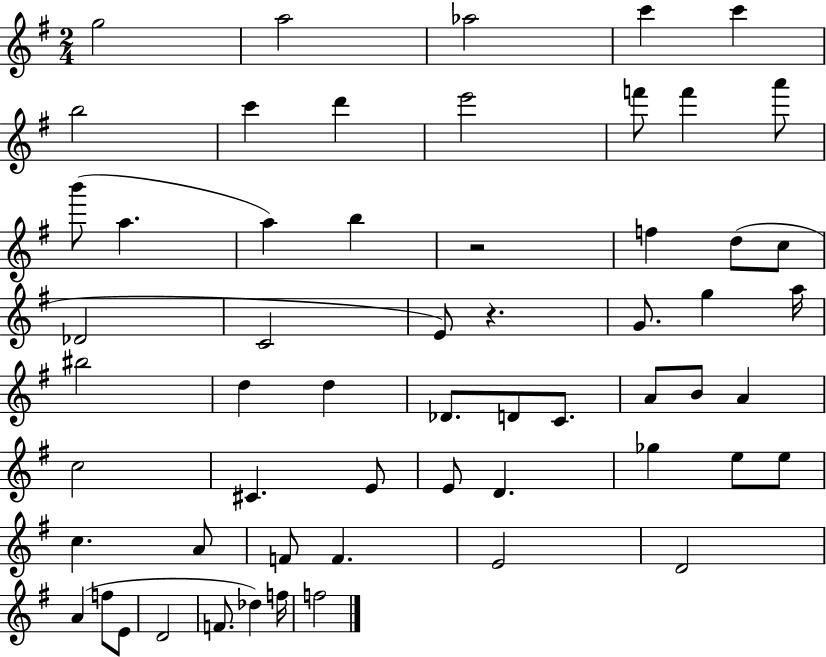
{
  \clef treble
  \numericTimeSignature
  \time 2/4
  \key g \major
  g''2 | a''2 | aes''2 | c'''4 c'''4 | \break b''2 | c'''4 d'''4 | e'''2 | f'''8 f'''4 a'''8 | \break b'''8( a''4. | a''4) b''4 | r2 | f''4 d''8( c''8 | \break des'2 | c'2 | e'8) r4. | g'8. g''4 a''16 | \break bis''2 | d''4 d''4 | des'8. d'8 c'8. | a'8 b'8 a'4 | \break c''2 | cis'4. e'8 | e'8 d'4. | ges''4 e''8 e''8 | \break c''4. a'8 | f'8 f'4. | e'2 | d'2 | \break a'4( f''8 e'8 | d'2 | f'8. des''4) f''16 | f''2 | \break \bar "|."
}